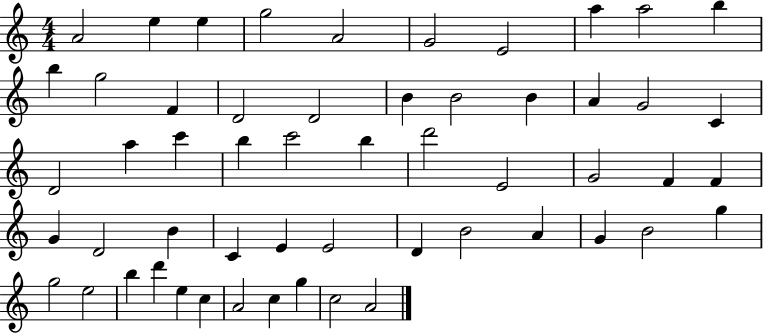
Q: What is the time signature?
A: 4/4